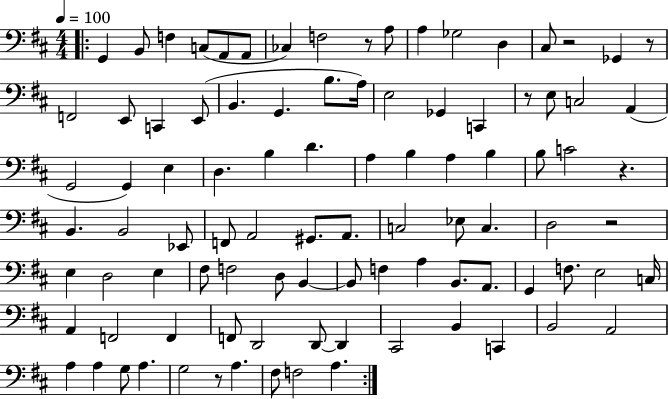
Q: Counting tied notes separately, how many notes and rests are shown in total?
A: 95